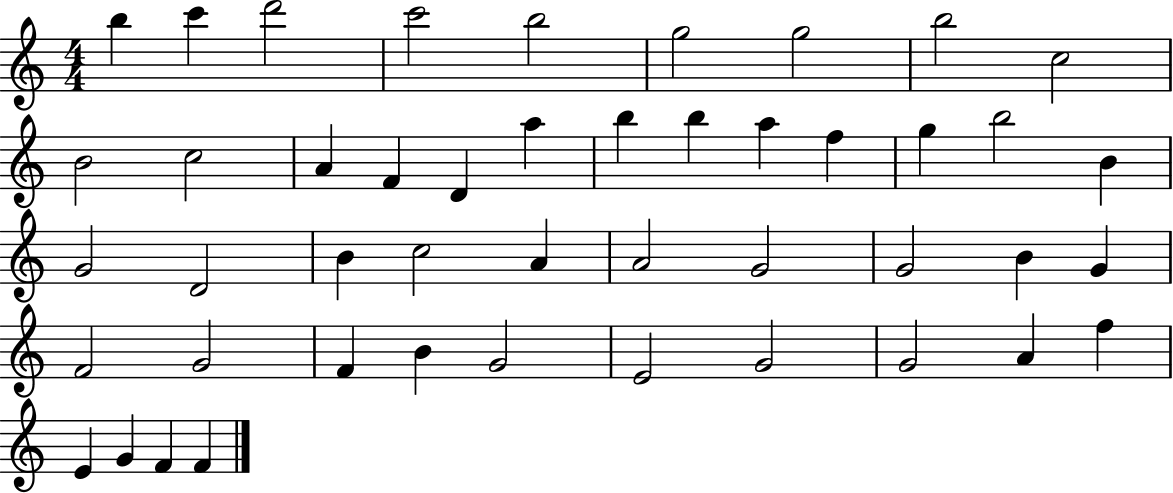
B5/q C6/q D6/h C6/h B5/h G5/h G5/h B5/h C5/h B4/h C5/h A4/q F4/q D4/q A5/q B5/q B5/q A5/q F5/q G5/q B5/h B4/q G4/h D4/h B4/q C5/h A4/q A4/h G4/h G4/h B4/q G4/q F4/h G4/h F4/q B4/q G4/h E4/h G4/h G4/h A4/q F5/q E4/q G4/q F4/q F4/q